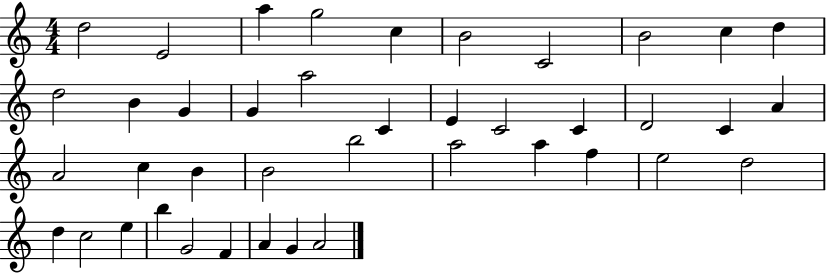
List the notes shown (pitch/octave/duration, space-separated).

D5/h E4/h A5/q G5/h C5/q B4/h C4/h B4/h C5/q D5/q D5/h B4/q G4/q G4/q A5/h C4/q E4/q C4/h C4/q D4/h C4/q A4/q A4/h C5/q B4/q B4/h B5/h A5/h A5/q F5/q E5/h D5/h D5/q C5/h E5/q B5/q G4/h F4/q A4/q G4/q A4/h